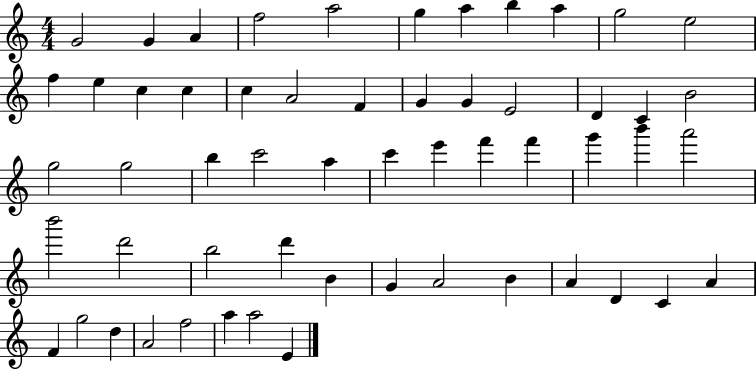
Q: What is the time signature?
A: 4/4